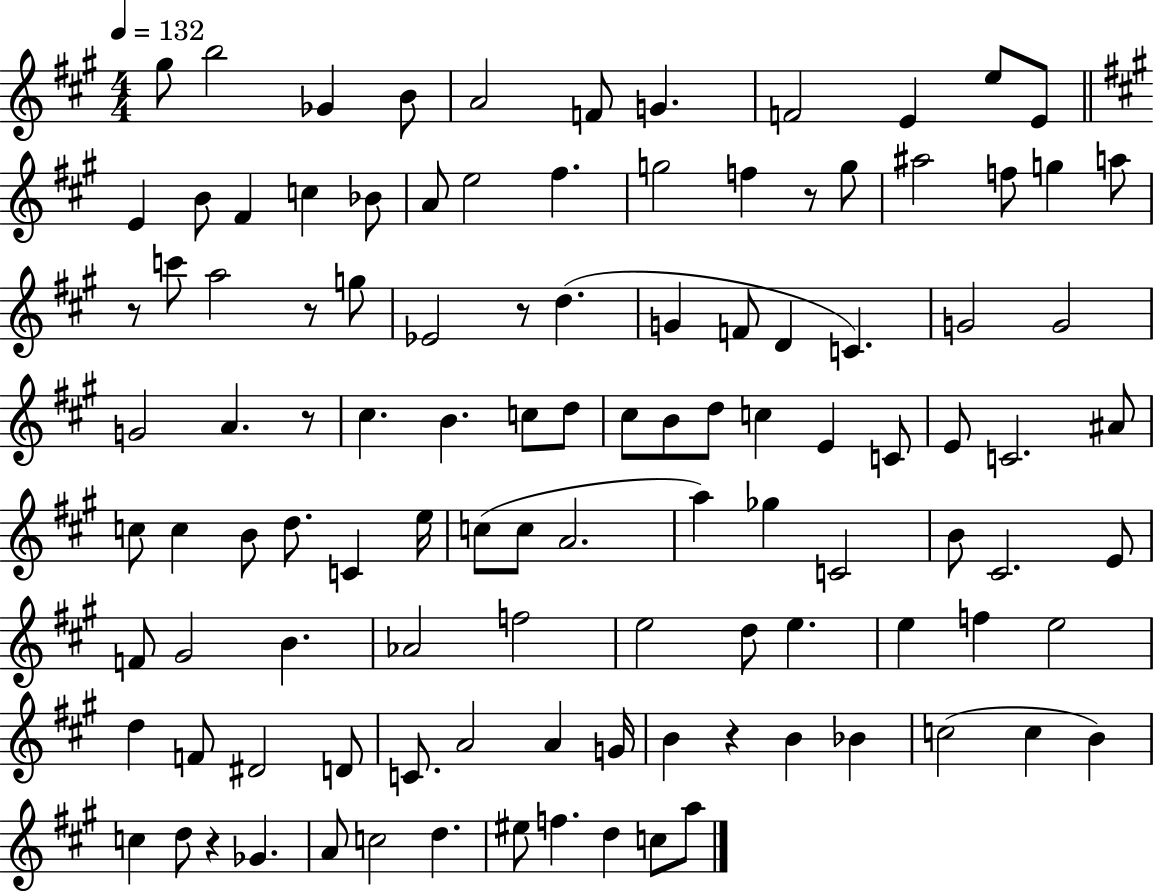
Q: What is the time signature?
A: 4/4